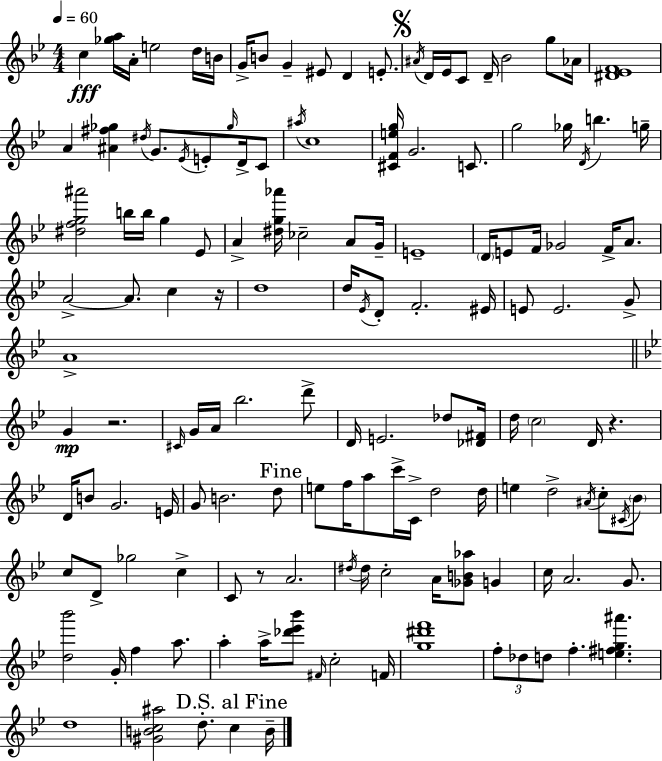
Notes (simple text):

C5/q [Gb5,A5]/s A4/s E5/h D5/s B4/s G4/s B4/e G4/q E#4/e D4/q E4/e. {A#4/s} D4/s Eb4/s C4/e D4/s Bb4/h G5/e Ab4/s [D#4,Eb4,F4]/w A4/q [A#4,F#5,Gb5]/q {D#5/s} G4/e. {Eb4/s} E4/e {Gb5/s} D4/s C4/e {A#5/s} C5/w [C#4,F4,E5,G5]/s G4/h. C4/e. G5/h Gb5/s {D4/s} B5/q. G5/s [D#5,F5,G5,A#6]/h B5/s B5/s G5/q Eb4/e A4/q [D#5,G5,Ab6]/s Cb5/h A4/e G4/s E4/w D4/s E4/e F4/s Gb4/h F4/s A4/e. A4/h A4/e. C5/q R/s D5/w D5/s {Eb4/s} D4/e F4/h. E#4/s E4/e E4/h. G4/e A4/w G4/q R/h. {C#4/s} G4/s A4/s Bb5/h. D6/e D4/s E4/h. Db5/e [Db4,F#4]/s D5/s C5/h D4/s R/q. D4/s B4/e G4/h. E4/s G4/e B4/h. D5/e E5/e F5/s A5/e C6/s C4/s D5/h D5/s E5/q D5/h {A#4/s} C5/e {C#4/s} Bb4/e C5/e D4/e Gb5/h C5/q C4/e R/e A4/h. {D#5/s} D#5/s C5/h A4/s [Gb4,B4,Ab5]/e G4/q C5/s A4/h. G4/e. [D5,Bb6]/h G4/s F5/q A5/e. A5/q A5/s [Db6,Eb6,Bb6]/e {F#4/s} C5/h F4/s [G5,D#6,F6]/w 3(F5/e Db5/e D5/e) F5/q. [E5,F#5,G5,A#6]/q. D5/w [G#4,B4,C5,A#5]/h D5/e. C5/q B4/s